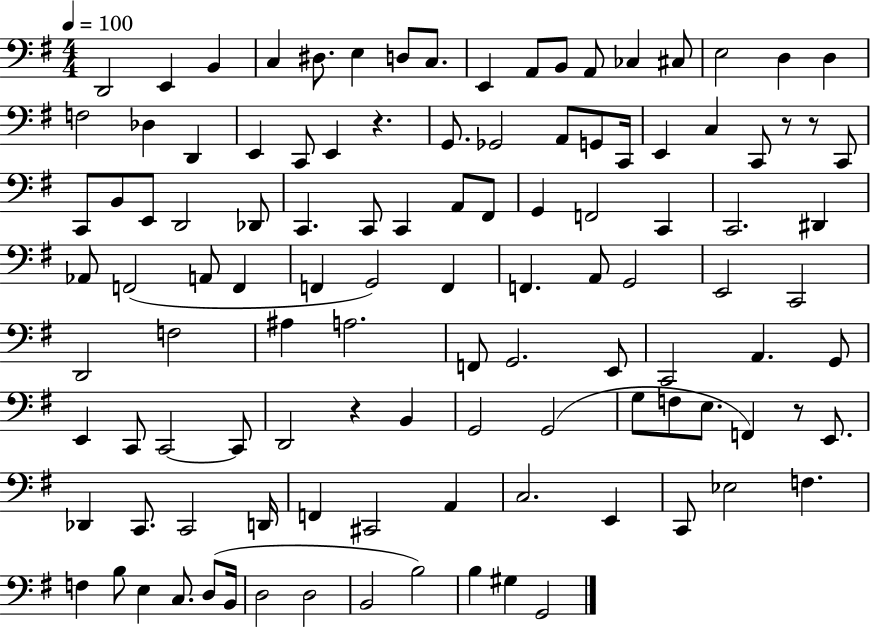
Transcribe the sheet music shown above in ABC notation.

X:1
T:
M:4/4
L:1/8
Q:1/4=100
K:G clef=bass
D,,4 E,,2 B,,2 | C,2 ^D,3/2 E,2 =D, C,3/2 | E,,2 A,, B,, A,, _C,2 ^C, | E,4 D,2 D,2 |
=F,4 _D,2 =D,,2 | E,,2 C,, E,,2 z3 | G,,3/2 _G,,4 A,, =G,, C,,/2 | E,,2 C,2 C,, z z C,, |
C,, B,, E,, D,,4 _D,, | C,,3 C,, C,,2 A,, F,, | G,,2 =F,,4 C,,2 | C,,6 ^D,,2 |
_A,, (=F,,4 =A,, =F,,2 | =F,,2 G,,4) =F,,2 | =F,,3 A,, G,,4 | E,,4 C,,4 |
D,,4 =F,4 | ^A,2 =A,6 | =F,, G,,6 E,, | C,,4 A,,3 G,, |
E,,2 C,, C,,4- C,, | D,,4 z2 B,,2 | G,,4 (G,,4 | G, =F, E,3/2 =F,,2) z E,,3/2 |
_D,,2 C,,3/2 C,,4 =D,,/2 | =F,,2 ^C,,4 A,,2 | C,6 E,,2 | C,, _E,4 =F,3 |
=F,2 B, E,2 C,3/2 (D, B,,/2 | D,4 D,4 | B,,4 B,4) | B,2 ^G,2 =G,,4 |]